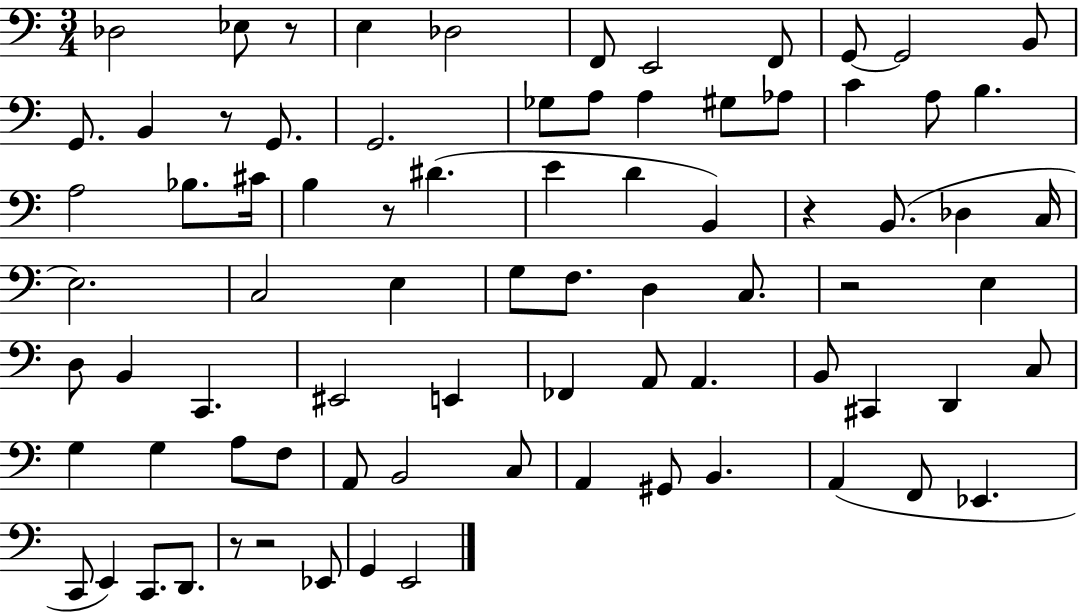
Db3/h Eb3/e R/e E3/q Db3/h F2/e E2/h F2/e G2/e G2/h B2/e G2/e. B2/q R/e G2/e. G2/h. Gb3/e A3/e A3/q G#3/e Ab3/e C4/q A3/e B3/q. A3/h Bb3/e. C#4/s B3/q R/e D#4/q. E4/q D4/q B2/q R/q B2/e. Db3/q C3/s E3/h. C3/h E3/q G3/e F3/e. D3/q C3/e. R/h E3/q D3/e B2/q C2/q. E#2/h E2/q Fb2/q A2/e A2/q. B2/e C#2/q D2/q C3/e G3/q G3/q A3/e F3/e A2/e B2/h C3/e A2/q G#2/e B2/q. A2/q F2/e Eb2/q. C2/e E2/q C2/e. D2/e. R/e R/h Eb2/e G2/q E2/h